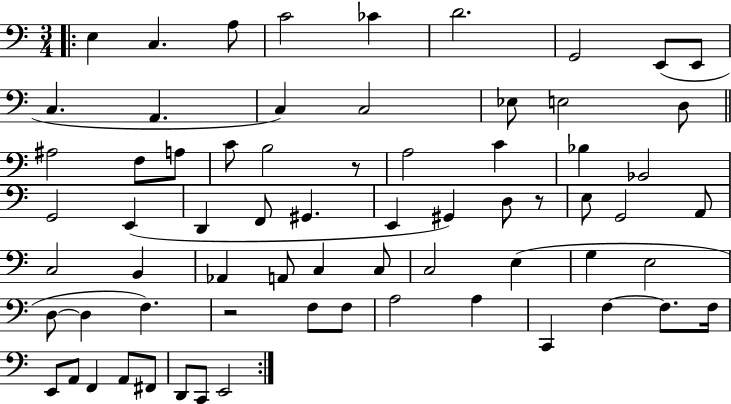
X:1
T:
M:3/4
L:1/8
K:C clef=bass
|: E,2 C,3 A, | C4 _C2 | D6 | G,,4 (E,, E,, |
C,3 A,,3 | C,2) C,4 | _E, =E,4 D, ||
K:C clef=bass
^A,4 F, =A, | C B,4 z | A,4 C2 | _B,2 _B,,4 |
G,,4 (E,,2 | D,,2 F,, ^G,,3 | E,,2 ^G,,2) D, z | E, G,,4 A,, |
C,4 B,,2 | _A,,2 =A,, C,2 C, | C,4 (E,2 | G,2 E,4 |
D,- D,2 F,3) | z4 F, F, | A,4 A,2 | C,,2 F,2- F,3/2 F,/2 |
E,, A,, F,,2 A,, ^F,, | D,, C,, E,,4 :|